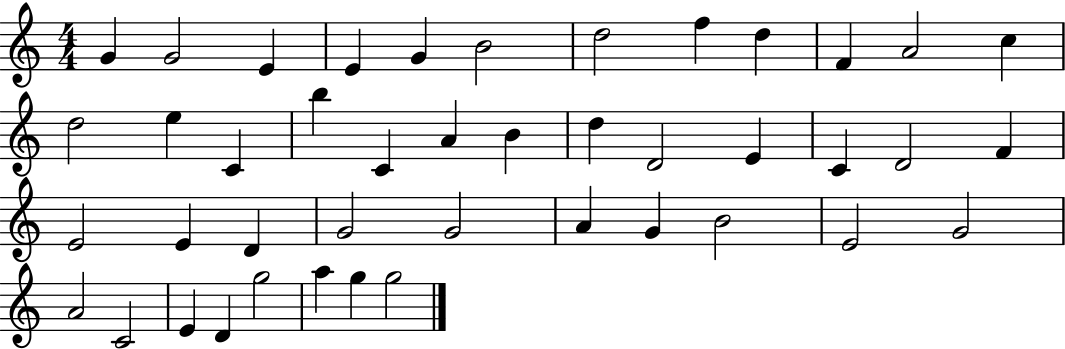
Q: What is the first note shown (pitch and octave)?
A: G4